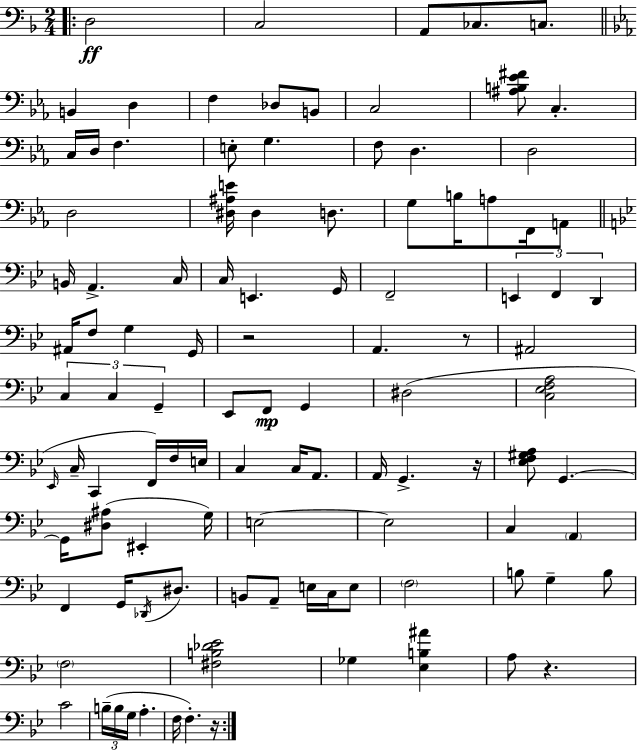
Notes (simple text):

D3/h C3/h A2/e Cb3/e. C3/e. B2/q D3/q F3/q Db3/e B2/e C3/h [A#3,B3,Eb4,F#4]/e C3/q. C3/s D3/s F3/q. E3/e G3/q. F3/e D3/q. D3/h D3/h [D#3,A#3,E4]/s D#3/q D3/e. G3/e B3/s A3/e F2/s A2/e B2/s A2/q. C3/s C3/s E2/q. G2/s F2/h 3(E2/q F2/q D2/q) A#2/s F3/e G3/q G2/s R/h A2/q. R/e A#2/h 3(C3/q C3/q G2/q) Eb2/e F2/e G2/q D#3/h [C3,Eb3,F3,A3]/h {Eb2/s} C3/s C2/q F2/s F3/s E3/s C3/q C3/s A2/e. A2/s G2/q. R/s [Eb3,F3,G#3,A3]/e G2/q. G2/s [D#3,A#3]/e E#2/q G3/s E3/h E3/h C3/q A2/q F2/q G2/s {Db2/s} D#3/e. B2/e A2/e E3/s C3/s E3/e F3/h B3/e G3/q B3/e F3/h [F#3,B3,Db4,Eb4]/h Gb3/q [Eb3,B3,A#4]/q A3/e R/q. C4/h 3(B3/s B3/s G3/s) A3/q. F3/s F3/q. R/s